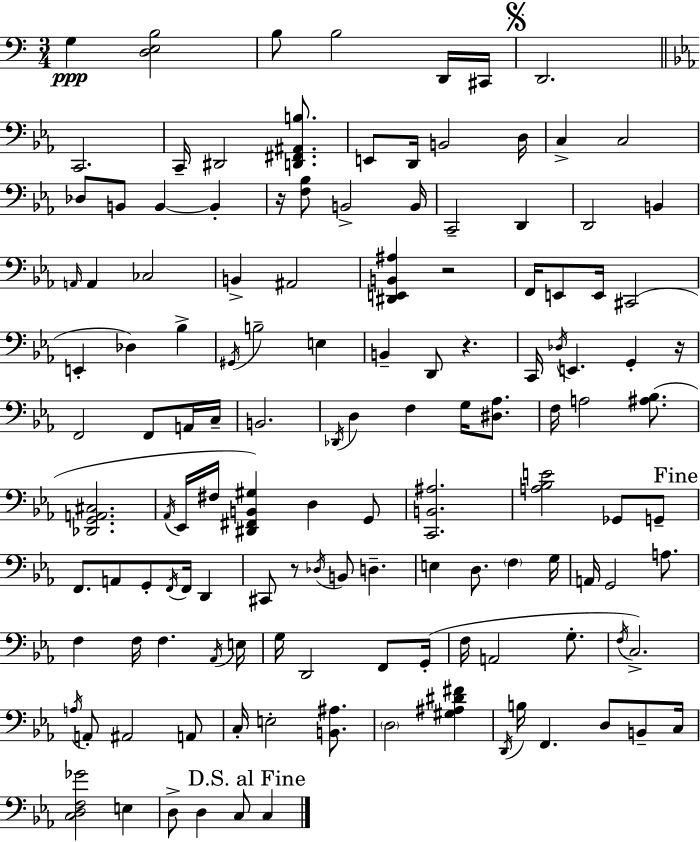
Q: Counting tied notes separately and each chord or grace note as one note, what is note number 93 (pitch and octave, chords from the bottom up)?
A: F3